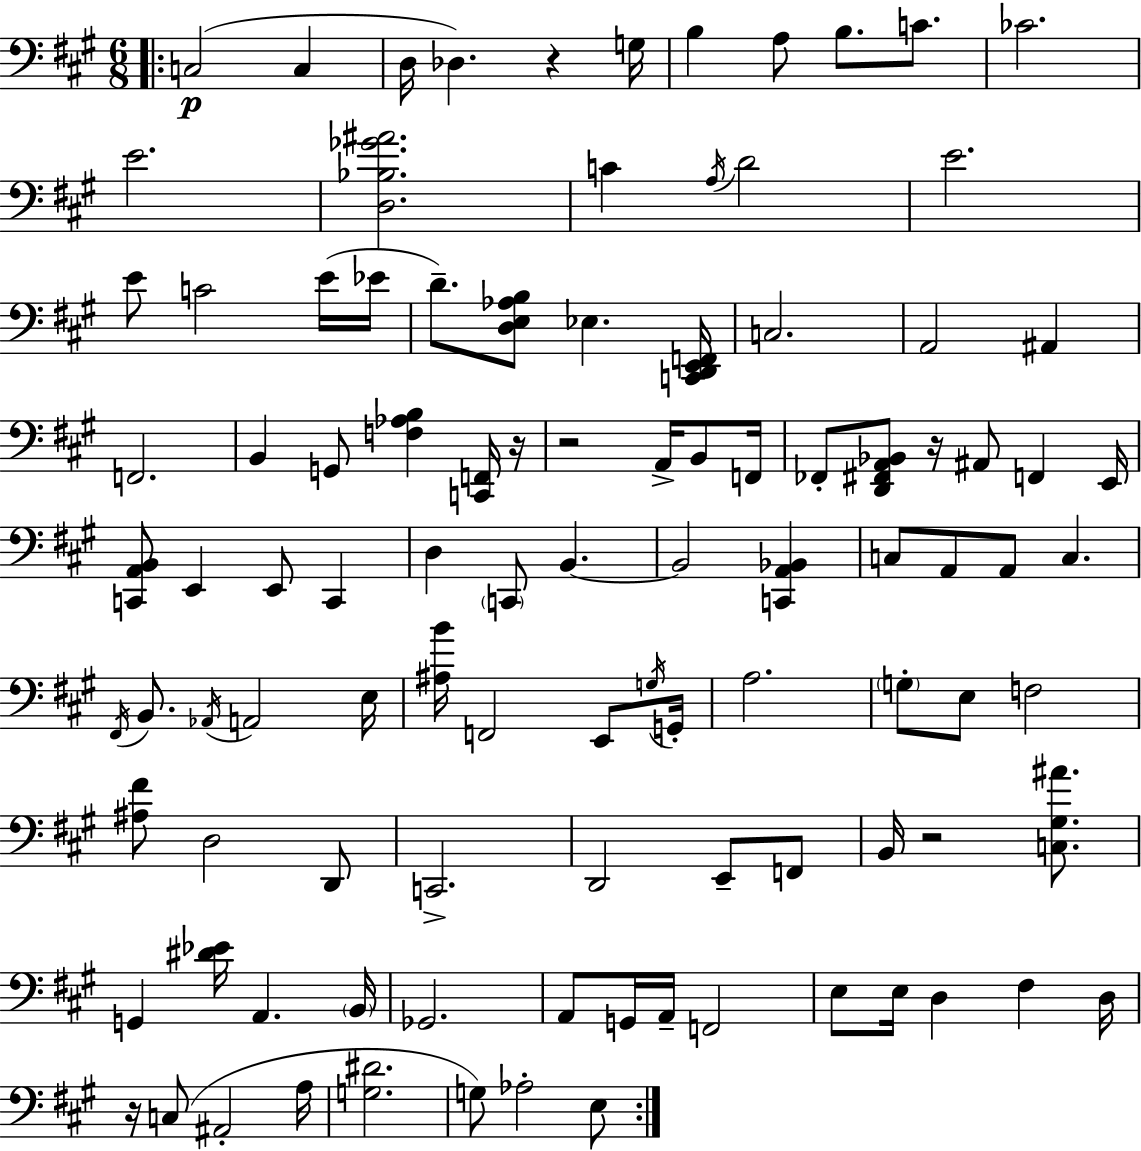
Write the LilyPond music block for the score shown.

{
  \clef bass
  \numericTimeSignature
  \time 6/8
  \key a \major
  \repeat volta 2 { \bar ".|:" c2(\p c4 | d16 des4.) r4 g16 | b4 a8 b8. c'8. | ces'2. | \break e'2. | <d bes ges' ais'>2. | c'4 \acciaccatura { a16 } d'2 | e'2. | \break e'8 c'2 e'16( ees'16 | d'8.--) <d e aes b>8 ees4. <c, d, e, f,>16 | c2. | a,2 ais,4 | \break f,2. | b,4 g,8 <f aes b>4 <c, f,>16 r16 | r2 a,16-> b,8 f,16 | fes,8-. <d, fis, a, bes,>8 r16 ais,8 f,4 e,16 | \break <c, a, b,>8 e,4 e,8 c,4 | d4 \parenthesize c,8 b,4.~ | b,2 <c, a, bes,>4 | c8 a,8 a,8 c4. | \break \acciaccatura { fis,16 } b,8. \acciaccatura { aes,16 } a,2 e16 | <ais b'>16 f,2 e,8 \acciaccatura { g16 } g,16-. | a2. | \parenthesize g8-. e8 f2 | \break <ais fis'>8 d2 d,8 | c,2.-> | d,2 e,8-- f,8 | b,16 r2 <c gis ais'>8. | \break g,4 <dis' ees'>16 a,4. \parenthesize b,16 | ges,2. | a,8 g,16 a,16-- f,2 | e8 e16 d4 fis4 d16 | \break r16 c8( ais,2-. a16 | <g dis'>2. | g8) aes2-. e8 | }
}